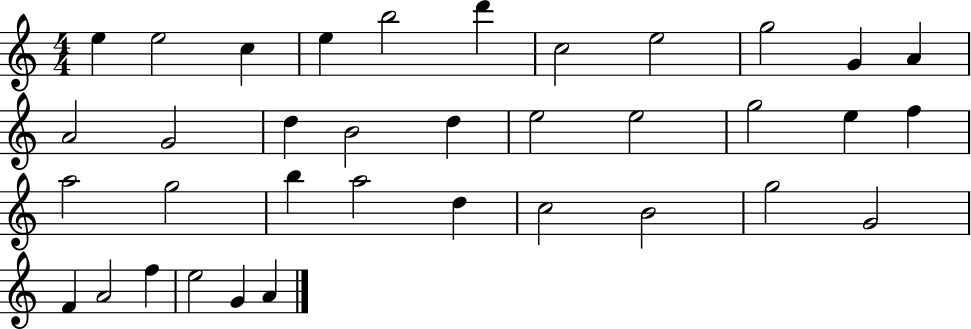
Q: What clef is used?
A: treble